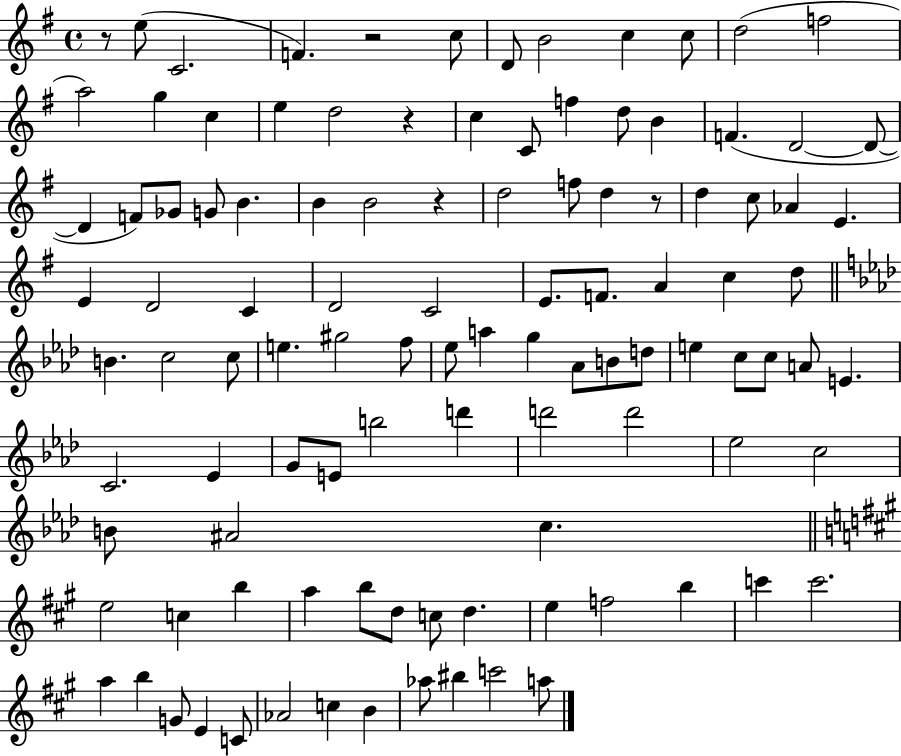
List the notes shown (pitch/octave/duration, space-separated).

R/e E5/e C4/h. F4/q. R/h C5/e D4/e B4/h C5/q C5/e D5/h F5/h A5/h G5/q C5/q E5/q D5/h R/q C5/q C4/e F5/q D5/e B4/q F4/q. D4/h D4/e D4/q F4/e Gb4/e G4/e B4/q. B4/q B4/h R/q D5/h F5/e D5/q R/e D5/q C5/e Ab4/q E4/q. E4/q D4/h C4/q D4/h C4/h E4/e. F4/e. A4/q C5/q D5/e B4/q. C5/h C5/e E5/q. G#5/h F5/e Eb5/e A5/q G5/q Ab4/e B4/e D5/e E5/q C5/e C5/e A4/e E4/q. C4/h. Eb4/q G4/e E4/e B5/h D6/q D6/h D6/h Eb5/h C5/h B4/e A#4/h C5/q. E5/h C5/q B5/q A5/q B5/e D5/e C5/e D5/q. E5/q F5/h B5/q C6/q C6/h. A5/q B5/q G4/e E4/q C4/e Ab4/h C5/q B4/q Ab5/e B#5/q C6/h A5/e